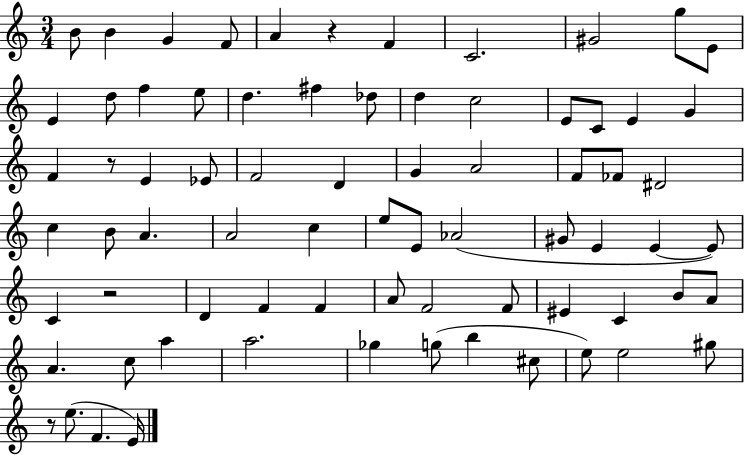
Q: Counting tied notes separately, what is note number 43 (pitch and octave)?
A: E4